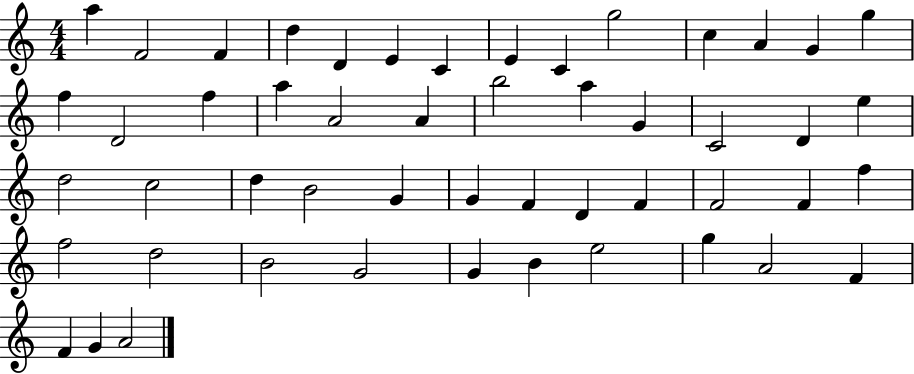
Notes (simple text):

A5/q F4/h F4/q D5/q D4/q E4/q C4/q E4/q C4/q G5/h C5/q A4/q G4/q G5/q F5/q D4/h F5/q A5/q A4/h A4/q B5/h A5/q G4/q C4/h D4/q E5/q D5/h C5/h D5/q B4/h G4/q G4/q F4/q D4/q F4/q F4/h F4/q F5/q F5/h D5/h B4/h G4/h G4/q B4/q E5/h G5/q A4/h F4/q F4/q G4/q A4/h